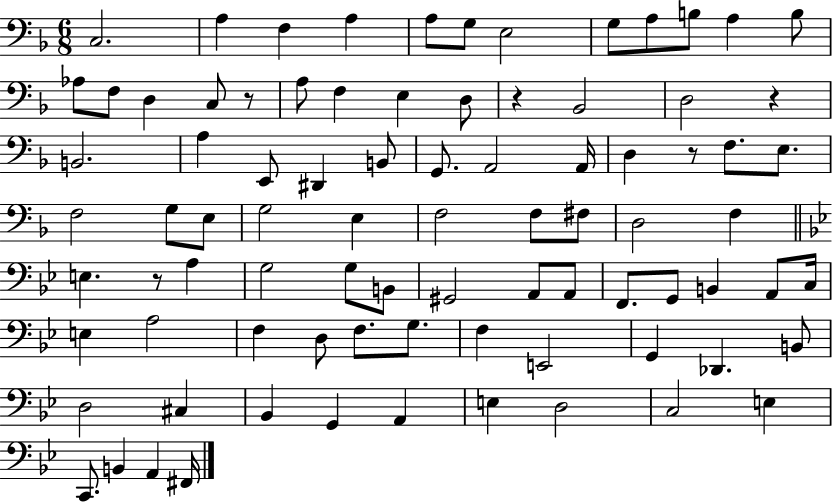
C3/h. A3/q F3/q A3/q A3/e G3/e E3/h G3/e A3/e B3/e A3/q B3/e Ab3/e F3/e D3/q C3/e R/e A3/e F3/q E3/q D3/e R/q Bb2/h D3/h R/q B2/h. A3/q E2/e D#2/q B2/e G2/e. A2/h A2/s D3/q R/e F3/e. E3/e. F3/h G3/e E3/e G3/h E3/q F3/h F3/e F#3/e D3/h F3/q E3/q. R/e A3/q G3/h G3/e B2/e G#2/h A2/e A2/e F2/e. G2/e B2/q A2/e C3/s E3/q A3/h F3/q D3/e F3/e. G3/e. F3/q E2/h G2/q Db2/q. B2/e D3/h C#3/q Bb2/q G2/q A2/q E3/q D3/h C3/h E3/q C2/e. B2/q A2/q F#2/s